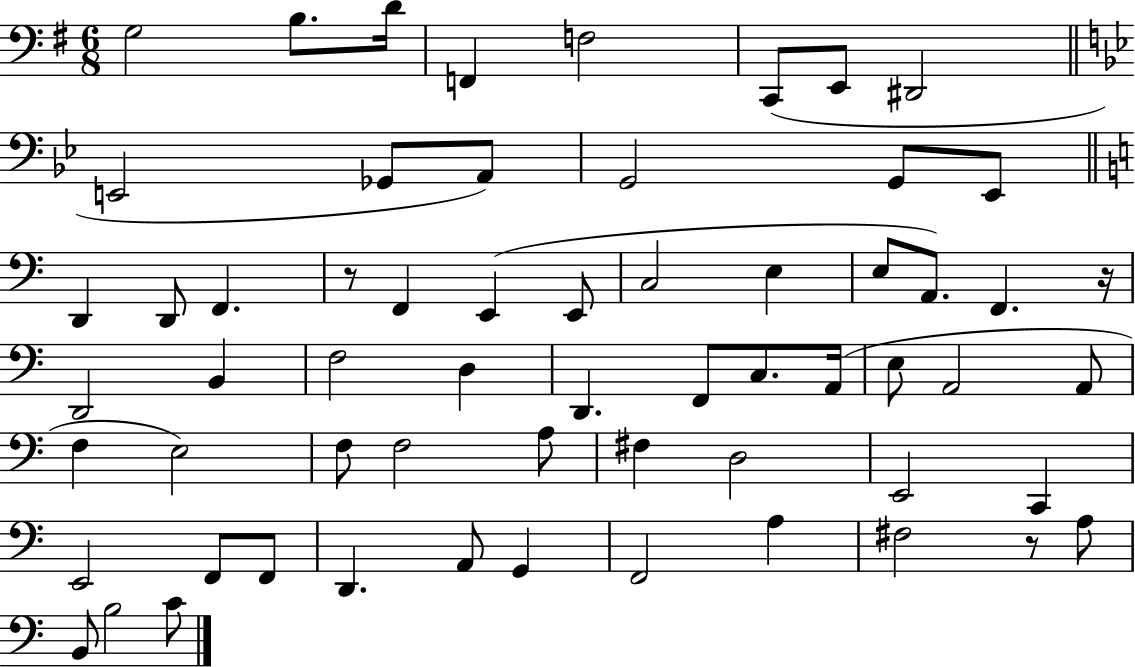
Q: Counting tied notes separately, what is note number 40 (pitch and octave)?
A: F3